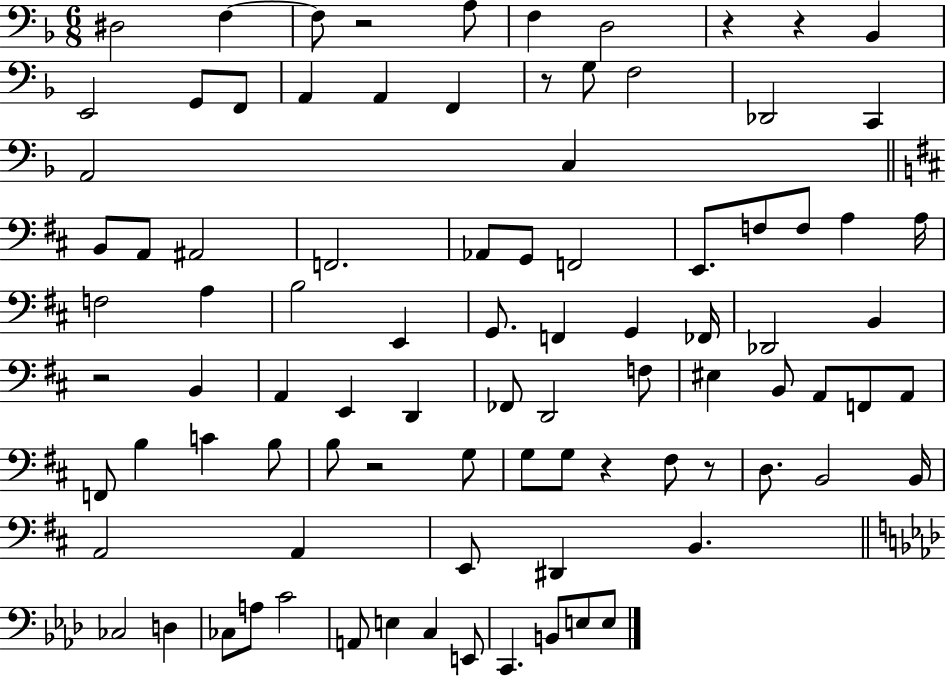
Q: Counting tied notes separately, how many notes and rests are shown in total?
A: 91